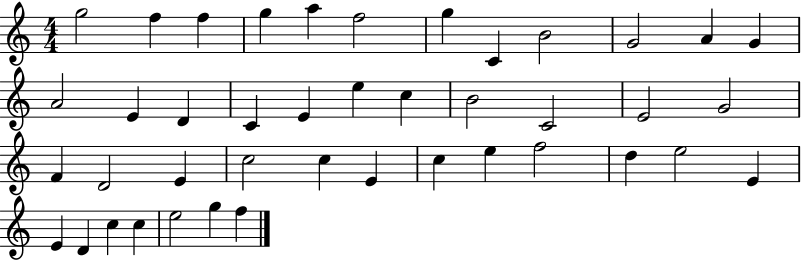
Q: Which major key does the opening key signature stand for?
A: C major